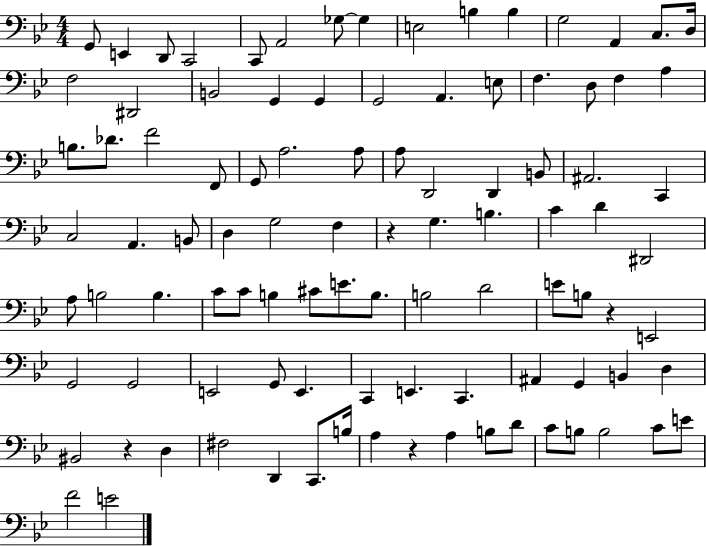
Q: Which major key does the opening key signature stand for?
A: Bb major